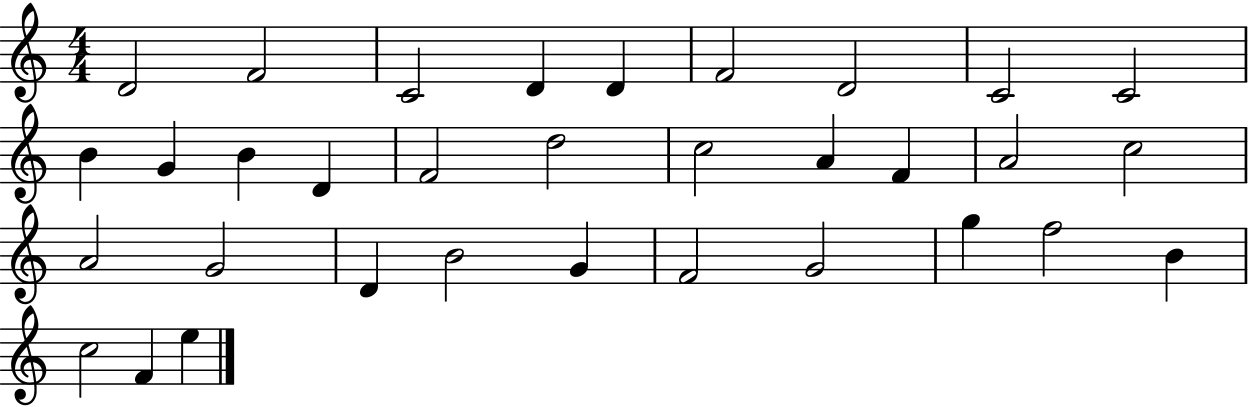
D4/h F4/h C4/h D4/q D4/q F4/h D4/h C4/h C4/h B4/q G4/q B4/q D4/q F4/h D5/h C5/h A4/q F4/q A4/h C5/h A4/h G4/h D4/q B4/h G4/q F4/h G4/h G5/q F5/h B4/q C5/h F4/q E5/q